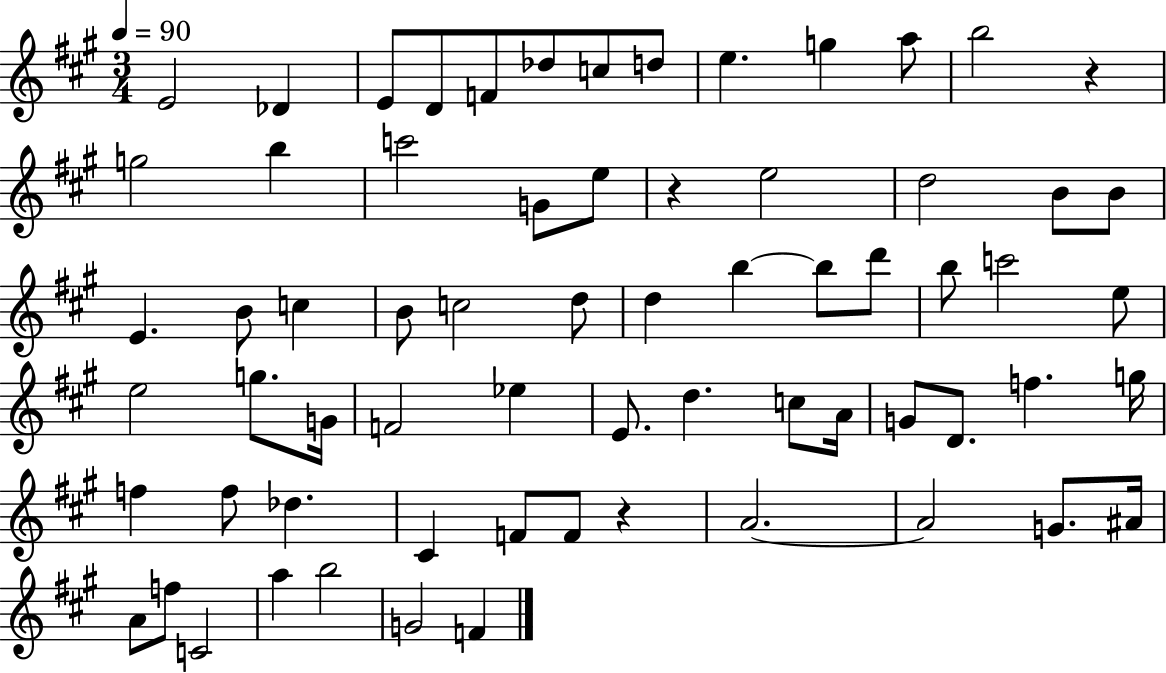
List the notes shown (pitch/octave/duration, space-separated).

E4/h Db4/q E4/e D4/e F4/e Db5/e C5/e D5/e E5/q. G5/q A5/e B5/h R/q G5/h B5/q C6/h G4/e E5/e R/q E5/h D5/h B4/e B4/e E4/q. B4/e C5/q B4/e C5/h D5/e D5/q B5/q B5/e D6/e B5/e C6/h E5/e E5/h G5/e. G4/s F4/h Eb5/q E4/e. D5/q. C5/e A4/s G4/e D4/e. F5/q. G5/s F5/q F5/e Db5/q. C#4/q F4/e F4/e R/q A4/h. A4/h G4/e. A#4/s A4/e F5/e C4/h A5/q B5/h G4/h F4/q